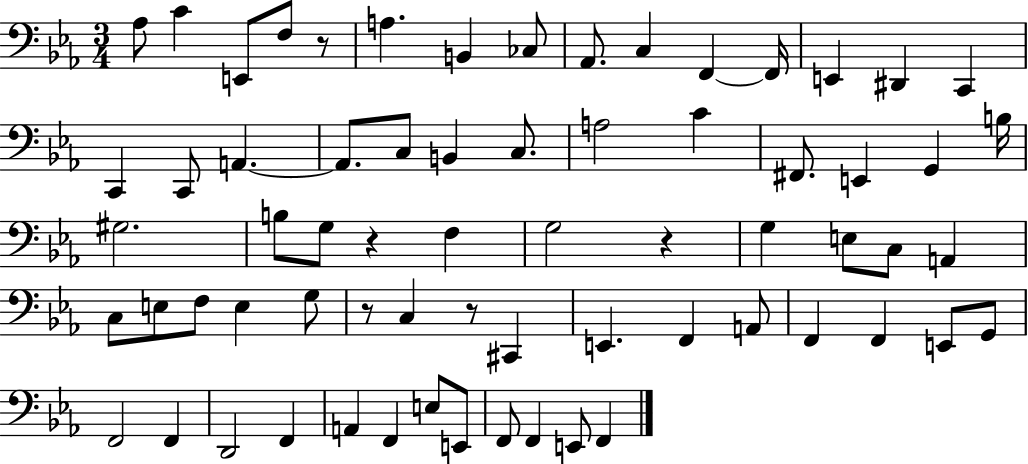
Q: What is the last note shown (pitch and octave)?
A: F2